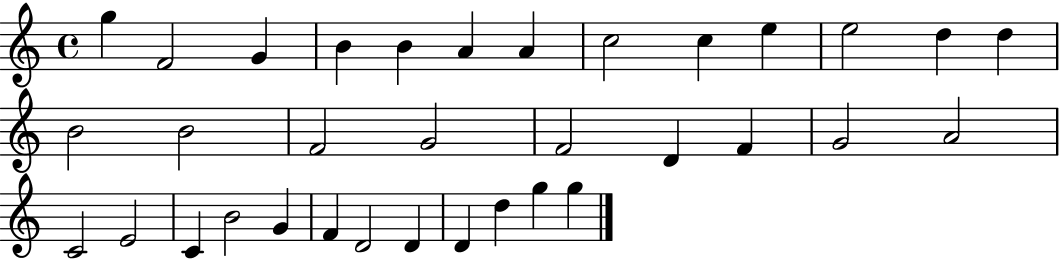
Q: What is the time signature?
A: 4/4